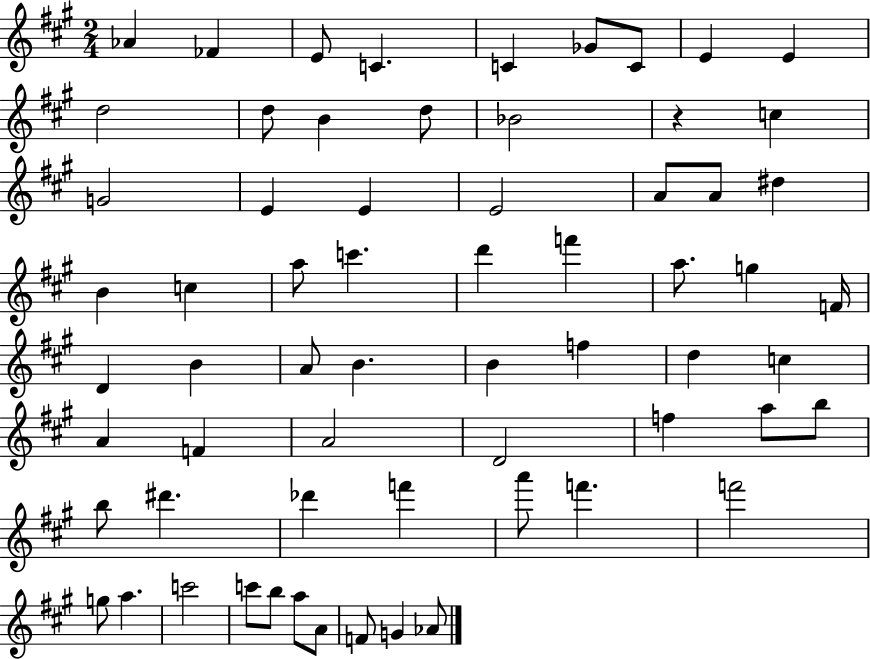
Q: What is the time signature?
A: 2/4